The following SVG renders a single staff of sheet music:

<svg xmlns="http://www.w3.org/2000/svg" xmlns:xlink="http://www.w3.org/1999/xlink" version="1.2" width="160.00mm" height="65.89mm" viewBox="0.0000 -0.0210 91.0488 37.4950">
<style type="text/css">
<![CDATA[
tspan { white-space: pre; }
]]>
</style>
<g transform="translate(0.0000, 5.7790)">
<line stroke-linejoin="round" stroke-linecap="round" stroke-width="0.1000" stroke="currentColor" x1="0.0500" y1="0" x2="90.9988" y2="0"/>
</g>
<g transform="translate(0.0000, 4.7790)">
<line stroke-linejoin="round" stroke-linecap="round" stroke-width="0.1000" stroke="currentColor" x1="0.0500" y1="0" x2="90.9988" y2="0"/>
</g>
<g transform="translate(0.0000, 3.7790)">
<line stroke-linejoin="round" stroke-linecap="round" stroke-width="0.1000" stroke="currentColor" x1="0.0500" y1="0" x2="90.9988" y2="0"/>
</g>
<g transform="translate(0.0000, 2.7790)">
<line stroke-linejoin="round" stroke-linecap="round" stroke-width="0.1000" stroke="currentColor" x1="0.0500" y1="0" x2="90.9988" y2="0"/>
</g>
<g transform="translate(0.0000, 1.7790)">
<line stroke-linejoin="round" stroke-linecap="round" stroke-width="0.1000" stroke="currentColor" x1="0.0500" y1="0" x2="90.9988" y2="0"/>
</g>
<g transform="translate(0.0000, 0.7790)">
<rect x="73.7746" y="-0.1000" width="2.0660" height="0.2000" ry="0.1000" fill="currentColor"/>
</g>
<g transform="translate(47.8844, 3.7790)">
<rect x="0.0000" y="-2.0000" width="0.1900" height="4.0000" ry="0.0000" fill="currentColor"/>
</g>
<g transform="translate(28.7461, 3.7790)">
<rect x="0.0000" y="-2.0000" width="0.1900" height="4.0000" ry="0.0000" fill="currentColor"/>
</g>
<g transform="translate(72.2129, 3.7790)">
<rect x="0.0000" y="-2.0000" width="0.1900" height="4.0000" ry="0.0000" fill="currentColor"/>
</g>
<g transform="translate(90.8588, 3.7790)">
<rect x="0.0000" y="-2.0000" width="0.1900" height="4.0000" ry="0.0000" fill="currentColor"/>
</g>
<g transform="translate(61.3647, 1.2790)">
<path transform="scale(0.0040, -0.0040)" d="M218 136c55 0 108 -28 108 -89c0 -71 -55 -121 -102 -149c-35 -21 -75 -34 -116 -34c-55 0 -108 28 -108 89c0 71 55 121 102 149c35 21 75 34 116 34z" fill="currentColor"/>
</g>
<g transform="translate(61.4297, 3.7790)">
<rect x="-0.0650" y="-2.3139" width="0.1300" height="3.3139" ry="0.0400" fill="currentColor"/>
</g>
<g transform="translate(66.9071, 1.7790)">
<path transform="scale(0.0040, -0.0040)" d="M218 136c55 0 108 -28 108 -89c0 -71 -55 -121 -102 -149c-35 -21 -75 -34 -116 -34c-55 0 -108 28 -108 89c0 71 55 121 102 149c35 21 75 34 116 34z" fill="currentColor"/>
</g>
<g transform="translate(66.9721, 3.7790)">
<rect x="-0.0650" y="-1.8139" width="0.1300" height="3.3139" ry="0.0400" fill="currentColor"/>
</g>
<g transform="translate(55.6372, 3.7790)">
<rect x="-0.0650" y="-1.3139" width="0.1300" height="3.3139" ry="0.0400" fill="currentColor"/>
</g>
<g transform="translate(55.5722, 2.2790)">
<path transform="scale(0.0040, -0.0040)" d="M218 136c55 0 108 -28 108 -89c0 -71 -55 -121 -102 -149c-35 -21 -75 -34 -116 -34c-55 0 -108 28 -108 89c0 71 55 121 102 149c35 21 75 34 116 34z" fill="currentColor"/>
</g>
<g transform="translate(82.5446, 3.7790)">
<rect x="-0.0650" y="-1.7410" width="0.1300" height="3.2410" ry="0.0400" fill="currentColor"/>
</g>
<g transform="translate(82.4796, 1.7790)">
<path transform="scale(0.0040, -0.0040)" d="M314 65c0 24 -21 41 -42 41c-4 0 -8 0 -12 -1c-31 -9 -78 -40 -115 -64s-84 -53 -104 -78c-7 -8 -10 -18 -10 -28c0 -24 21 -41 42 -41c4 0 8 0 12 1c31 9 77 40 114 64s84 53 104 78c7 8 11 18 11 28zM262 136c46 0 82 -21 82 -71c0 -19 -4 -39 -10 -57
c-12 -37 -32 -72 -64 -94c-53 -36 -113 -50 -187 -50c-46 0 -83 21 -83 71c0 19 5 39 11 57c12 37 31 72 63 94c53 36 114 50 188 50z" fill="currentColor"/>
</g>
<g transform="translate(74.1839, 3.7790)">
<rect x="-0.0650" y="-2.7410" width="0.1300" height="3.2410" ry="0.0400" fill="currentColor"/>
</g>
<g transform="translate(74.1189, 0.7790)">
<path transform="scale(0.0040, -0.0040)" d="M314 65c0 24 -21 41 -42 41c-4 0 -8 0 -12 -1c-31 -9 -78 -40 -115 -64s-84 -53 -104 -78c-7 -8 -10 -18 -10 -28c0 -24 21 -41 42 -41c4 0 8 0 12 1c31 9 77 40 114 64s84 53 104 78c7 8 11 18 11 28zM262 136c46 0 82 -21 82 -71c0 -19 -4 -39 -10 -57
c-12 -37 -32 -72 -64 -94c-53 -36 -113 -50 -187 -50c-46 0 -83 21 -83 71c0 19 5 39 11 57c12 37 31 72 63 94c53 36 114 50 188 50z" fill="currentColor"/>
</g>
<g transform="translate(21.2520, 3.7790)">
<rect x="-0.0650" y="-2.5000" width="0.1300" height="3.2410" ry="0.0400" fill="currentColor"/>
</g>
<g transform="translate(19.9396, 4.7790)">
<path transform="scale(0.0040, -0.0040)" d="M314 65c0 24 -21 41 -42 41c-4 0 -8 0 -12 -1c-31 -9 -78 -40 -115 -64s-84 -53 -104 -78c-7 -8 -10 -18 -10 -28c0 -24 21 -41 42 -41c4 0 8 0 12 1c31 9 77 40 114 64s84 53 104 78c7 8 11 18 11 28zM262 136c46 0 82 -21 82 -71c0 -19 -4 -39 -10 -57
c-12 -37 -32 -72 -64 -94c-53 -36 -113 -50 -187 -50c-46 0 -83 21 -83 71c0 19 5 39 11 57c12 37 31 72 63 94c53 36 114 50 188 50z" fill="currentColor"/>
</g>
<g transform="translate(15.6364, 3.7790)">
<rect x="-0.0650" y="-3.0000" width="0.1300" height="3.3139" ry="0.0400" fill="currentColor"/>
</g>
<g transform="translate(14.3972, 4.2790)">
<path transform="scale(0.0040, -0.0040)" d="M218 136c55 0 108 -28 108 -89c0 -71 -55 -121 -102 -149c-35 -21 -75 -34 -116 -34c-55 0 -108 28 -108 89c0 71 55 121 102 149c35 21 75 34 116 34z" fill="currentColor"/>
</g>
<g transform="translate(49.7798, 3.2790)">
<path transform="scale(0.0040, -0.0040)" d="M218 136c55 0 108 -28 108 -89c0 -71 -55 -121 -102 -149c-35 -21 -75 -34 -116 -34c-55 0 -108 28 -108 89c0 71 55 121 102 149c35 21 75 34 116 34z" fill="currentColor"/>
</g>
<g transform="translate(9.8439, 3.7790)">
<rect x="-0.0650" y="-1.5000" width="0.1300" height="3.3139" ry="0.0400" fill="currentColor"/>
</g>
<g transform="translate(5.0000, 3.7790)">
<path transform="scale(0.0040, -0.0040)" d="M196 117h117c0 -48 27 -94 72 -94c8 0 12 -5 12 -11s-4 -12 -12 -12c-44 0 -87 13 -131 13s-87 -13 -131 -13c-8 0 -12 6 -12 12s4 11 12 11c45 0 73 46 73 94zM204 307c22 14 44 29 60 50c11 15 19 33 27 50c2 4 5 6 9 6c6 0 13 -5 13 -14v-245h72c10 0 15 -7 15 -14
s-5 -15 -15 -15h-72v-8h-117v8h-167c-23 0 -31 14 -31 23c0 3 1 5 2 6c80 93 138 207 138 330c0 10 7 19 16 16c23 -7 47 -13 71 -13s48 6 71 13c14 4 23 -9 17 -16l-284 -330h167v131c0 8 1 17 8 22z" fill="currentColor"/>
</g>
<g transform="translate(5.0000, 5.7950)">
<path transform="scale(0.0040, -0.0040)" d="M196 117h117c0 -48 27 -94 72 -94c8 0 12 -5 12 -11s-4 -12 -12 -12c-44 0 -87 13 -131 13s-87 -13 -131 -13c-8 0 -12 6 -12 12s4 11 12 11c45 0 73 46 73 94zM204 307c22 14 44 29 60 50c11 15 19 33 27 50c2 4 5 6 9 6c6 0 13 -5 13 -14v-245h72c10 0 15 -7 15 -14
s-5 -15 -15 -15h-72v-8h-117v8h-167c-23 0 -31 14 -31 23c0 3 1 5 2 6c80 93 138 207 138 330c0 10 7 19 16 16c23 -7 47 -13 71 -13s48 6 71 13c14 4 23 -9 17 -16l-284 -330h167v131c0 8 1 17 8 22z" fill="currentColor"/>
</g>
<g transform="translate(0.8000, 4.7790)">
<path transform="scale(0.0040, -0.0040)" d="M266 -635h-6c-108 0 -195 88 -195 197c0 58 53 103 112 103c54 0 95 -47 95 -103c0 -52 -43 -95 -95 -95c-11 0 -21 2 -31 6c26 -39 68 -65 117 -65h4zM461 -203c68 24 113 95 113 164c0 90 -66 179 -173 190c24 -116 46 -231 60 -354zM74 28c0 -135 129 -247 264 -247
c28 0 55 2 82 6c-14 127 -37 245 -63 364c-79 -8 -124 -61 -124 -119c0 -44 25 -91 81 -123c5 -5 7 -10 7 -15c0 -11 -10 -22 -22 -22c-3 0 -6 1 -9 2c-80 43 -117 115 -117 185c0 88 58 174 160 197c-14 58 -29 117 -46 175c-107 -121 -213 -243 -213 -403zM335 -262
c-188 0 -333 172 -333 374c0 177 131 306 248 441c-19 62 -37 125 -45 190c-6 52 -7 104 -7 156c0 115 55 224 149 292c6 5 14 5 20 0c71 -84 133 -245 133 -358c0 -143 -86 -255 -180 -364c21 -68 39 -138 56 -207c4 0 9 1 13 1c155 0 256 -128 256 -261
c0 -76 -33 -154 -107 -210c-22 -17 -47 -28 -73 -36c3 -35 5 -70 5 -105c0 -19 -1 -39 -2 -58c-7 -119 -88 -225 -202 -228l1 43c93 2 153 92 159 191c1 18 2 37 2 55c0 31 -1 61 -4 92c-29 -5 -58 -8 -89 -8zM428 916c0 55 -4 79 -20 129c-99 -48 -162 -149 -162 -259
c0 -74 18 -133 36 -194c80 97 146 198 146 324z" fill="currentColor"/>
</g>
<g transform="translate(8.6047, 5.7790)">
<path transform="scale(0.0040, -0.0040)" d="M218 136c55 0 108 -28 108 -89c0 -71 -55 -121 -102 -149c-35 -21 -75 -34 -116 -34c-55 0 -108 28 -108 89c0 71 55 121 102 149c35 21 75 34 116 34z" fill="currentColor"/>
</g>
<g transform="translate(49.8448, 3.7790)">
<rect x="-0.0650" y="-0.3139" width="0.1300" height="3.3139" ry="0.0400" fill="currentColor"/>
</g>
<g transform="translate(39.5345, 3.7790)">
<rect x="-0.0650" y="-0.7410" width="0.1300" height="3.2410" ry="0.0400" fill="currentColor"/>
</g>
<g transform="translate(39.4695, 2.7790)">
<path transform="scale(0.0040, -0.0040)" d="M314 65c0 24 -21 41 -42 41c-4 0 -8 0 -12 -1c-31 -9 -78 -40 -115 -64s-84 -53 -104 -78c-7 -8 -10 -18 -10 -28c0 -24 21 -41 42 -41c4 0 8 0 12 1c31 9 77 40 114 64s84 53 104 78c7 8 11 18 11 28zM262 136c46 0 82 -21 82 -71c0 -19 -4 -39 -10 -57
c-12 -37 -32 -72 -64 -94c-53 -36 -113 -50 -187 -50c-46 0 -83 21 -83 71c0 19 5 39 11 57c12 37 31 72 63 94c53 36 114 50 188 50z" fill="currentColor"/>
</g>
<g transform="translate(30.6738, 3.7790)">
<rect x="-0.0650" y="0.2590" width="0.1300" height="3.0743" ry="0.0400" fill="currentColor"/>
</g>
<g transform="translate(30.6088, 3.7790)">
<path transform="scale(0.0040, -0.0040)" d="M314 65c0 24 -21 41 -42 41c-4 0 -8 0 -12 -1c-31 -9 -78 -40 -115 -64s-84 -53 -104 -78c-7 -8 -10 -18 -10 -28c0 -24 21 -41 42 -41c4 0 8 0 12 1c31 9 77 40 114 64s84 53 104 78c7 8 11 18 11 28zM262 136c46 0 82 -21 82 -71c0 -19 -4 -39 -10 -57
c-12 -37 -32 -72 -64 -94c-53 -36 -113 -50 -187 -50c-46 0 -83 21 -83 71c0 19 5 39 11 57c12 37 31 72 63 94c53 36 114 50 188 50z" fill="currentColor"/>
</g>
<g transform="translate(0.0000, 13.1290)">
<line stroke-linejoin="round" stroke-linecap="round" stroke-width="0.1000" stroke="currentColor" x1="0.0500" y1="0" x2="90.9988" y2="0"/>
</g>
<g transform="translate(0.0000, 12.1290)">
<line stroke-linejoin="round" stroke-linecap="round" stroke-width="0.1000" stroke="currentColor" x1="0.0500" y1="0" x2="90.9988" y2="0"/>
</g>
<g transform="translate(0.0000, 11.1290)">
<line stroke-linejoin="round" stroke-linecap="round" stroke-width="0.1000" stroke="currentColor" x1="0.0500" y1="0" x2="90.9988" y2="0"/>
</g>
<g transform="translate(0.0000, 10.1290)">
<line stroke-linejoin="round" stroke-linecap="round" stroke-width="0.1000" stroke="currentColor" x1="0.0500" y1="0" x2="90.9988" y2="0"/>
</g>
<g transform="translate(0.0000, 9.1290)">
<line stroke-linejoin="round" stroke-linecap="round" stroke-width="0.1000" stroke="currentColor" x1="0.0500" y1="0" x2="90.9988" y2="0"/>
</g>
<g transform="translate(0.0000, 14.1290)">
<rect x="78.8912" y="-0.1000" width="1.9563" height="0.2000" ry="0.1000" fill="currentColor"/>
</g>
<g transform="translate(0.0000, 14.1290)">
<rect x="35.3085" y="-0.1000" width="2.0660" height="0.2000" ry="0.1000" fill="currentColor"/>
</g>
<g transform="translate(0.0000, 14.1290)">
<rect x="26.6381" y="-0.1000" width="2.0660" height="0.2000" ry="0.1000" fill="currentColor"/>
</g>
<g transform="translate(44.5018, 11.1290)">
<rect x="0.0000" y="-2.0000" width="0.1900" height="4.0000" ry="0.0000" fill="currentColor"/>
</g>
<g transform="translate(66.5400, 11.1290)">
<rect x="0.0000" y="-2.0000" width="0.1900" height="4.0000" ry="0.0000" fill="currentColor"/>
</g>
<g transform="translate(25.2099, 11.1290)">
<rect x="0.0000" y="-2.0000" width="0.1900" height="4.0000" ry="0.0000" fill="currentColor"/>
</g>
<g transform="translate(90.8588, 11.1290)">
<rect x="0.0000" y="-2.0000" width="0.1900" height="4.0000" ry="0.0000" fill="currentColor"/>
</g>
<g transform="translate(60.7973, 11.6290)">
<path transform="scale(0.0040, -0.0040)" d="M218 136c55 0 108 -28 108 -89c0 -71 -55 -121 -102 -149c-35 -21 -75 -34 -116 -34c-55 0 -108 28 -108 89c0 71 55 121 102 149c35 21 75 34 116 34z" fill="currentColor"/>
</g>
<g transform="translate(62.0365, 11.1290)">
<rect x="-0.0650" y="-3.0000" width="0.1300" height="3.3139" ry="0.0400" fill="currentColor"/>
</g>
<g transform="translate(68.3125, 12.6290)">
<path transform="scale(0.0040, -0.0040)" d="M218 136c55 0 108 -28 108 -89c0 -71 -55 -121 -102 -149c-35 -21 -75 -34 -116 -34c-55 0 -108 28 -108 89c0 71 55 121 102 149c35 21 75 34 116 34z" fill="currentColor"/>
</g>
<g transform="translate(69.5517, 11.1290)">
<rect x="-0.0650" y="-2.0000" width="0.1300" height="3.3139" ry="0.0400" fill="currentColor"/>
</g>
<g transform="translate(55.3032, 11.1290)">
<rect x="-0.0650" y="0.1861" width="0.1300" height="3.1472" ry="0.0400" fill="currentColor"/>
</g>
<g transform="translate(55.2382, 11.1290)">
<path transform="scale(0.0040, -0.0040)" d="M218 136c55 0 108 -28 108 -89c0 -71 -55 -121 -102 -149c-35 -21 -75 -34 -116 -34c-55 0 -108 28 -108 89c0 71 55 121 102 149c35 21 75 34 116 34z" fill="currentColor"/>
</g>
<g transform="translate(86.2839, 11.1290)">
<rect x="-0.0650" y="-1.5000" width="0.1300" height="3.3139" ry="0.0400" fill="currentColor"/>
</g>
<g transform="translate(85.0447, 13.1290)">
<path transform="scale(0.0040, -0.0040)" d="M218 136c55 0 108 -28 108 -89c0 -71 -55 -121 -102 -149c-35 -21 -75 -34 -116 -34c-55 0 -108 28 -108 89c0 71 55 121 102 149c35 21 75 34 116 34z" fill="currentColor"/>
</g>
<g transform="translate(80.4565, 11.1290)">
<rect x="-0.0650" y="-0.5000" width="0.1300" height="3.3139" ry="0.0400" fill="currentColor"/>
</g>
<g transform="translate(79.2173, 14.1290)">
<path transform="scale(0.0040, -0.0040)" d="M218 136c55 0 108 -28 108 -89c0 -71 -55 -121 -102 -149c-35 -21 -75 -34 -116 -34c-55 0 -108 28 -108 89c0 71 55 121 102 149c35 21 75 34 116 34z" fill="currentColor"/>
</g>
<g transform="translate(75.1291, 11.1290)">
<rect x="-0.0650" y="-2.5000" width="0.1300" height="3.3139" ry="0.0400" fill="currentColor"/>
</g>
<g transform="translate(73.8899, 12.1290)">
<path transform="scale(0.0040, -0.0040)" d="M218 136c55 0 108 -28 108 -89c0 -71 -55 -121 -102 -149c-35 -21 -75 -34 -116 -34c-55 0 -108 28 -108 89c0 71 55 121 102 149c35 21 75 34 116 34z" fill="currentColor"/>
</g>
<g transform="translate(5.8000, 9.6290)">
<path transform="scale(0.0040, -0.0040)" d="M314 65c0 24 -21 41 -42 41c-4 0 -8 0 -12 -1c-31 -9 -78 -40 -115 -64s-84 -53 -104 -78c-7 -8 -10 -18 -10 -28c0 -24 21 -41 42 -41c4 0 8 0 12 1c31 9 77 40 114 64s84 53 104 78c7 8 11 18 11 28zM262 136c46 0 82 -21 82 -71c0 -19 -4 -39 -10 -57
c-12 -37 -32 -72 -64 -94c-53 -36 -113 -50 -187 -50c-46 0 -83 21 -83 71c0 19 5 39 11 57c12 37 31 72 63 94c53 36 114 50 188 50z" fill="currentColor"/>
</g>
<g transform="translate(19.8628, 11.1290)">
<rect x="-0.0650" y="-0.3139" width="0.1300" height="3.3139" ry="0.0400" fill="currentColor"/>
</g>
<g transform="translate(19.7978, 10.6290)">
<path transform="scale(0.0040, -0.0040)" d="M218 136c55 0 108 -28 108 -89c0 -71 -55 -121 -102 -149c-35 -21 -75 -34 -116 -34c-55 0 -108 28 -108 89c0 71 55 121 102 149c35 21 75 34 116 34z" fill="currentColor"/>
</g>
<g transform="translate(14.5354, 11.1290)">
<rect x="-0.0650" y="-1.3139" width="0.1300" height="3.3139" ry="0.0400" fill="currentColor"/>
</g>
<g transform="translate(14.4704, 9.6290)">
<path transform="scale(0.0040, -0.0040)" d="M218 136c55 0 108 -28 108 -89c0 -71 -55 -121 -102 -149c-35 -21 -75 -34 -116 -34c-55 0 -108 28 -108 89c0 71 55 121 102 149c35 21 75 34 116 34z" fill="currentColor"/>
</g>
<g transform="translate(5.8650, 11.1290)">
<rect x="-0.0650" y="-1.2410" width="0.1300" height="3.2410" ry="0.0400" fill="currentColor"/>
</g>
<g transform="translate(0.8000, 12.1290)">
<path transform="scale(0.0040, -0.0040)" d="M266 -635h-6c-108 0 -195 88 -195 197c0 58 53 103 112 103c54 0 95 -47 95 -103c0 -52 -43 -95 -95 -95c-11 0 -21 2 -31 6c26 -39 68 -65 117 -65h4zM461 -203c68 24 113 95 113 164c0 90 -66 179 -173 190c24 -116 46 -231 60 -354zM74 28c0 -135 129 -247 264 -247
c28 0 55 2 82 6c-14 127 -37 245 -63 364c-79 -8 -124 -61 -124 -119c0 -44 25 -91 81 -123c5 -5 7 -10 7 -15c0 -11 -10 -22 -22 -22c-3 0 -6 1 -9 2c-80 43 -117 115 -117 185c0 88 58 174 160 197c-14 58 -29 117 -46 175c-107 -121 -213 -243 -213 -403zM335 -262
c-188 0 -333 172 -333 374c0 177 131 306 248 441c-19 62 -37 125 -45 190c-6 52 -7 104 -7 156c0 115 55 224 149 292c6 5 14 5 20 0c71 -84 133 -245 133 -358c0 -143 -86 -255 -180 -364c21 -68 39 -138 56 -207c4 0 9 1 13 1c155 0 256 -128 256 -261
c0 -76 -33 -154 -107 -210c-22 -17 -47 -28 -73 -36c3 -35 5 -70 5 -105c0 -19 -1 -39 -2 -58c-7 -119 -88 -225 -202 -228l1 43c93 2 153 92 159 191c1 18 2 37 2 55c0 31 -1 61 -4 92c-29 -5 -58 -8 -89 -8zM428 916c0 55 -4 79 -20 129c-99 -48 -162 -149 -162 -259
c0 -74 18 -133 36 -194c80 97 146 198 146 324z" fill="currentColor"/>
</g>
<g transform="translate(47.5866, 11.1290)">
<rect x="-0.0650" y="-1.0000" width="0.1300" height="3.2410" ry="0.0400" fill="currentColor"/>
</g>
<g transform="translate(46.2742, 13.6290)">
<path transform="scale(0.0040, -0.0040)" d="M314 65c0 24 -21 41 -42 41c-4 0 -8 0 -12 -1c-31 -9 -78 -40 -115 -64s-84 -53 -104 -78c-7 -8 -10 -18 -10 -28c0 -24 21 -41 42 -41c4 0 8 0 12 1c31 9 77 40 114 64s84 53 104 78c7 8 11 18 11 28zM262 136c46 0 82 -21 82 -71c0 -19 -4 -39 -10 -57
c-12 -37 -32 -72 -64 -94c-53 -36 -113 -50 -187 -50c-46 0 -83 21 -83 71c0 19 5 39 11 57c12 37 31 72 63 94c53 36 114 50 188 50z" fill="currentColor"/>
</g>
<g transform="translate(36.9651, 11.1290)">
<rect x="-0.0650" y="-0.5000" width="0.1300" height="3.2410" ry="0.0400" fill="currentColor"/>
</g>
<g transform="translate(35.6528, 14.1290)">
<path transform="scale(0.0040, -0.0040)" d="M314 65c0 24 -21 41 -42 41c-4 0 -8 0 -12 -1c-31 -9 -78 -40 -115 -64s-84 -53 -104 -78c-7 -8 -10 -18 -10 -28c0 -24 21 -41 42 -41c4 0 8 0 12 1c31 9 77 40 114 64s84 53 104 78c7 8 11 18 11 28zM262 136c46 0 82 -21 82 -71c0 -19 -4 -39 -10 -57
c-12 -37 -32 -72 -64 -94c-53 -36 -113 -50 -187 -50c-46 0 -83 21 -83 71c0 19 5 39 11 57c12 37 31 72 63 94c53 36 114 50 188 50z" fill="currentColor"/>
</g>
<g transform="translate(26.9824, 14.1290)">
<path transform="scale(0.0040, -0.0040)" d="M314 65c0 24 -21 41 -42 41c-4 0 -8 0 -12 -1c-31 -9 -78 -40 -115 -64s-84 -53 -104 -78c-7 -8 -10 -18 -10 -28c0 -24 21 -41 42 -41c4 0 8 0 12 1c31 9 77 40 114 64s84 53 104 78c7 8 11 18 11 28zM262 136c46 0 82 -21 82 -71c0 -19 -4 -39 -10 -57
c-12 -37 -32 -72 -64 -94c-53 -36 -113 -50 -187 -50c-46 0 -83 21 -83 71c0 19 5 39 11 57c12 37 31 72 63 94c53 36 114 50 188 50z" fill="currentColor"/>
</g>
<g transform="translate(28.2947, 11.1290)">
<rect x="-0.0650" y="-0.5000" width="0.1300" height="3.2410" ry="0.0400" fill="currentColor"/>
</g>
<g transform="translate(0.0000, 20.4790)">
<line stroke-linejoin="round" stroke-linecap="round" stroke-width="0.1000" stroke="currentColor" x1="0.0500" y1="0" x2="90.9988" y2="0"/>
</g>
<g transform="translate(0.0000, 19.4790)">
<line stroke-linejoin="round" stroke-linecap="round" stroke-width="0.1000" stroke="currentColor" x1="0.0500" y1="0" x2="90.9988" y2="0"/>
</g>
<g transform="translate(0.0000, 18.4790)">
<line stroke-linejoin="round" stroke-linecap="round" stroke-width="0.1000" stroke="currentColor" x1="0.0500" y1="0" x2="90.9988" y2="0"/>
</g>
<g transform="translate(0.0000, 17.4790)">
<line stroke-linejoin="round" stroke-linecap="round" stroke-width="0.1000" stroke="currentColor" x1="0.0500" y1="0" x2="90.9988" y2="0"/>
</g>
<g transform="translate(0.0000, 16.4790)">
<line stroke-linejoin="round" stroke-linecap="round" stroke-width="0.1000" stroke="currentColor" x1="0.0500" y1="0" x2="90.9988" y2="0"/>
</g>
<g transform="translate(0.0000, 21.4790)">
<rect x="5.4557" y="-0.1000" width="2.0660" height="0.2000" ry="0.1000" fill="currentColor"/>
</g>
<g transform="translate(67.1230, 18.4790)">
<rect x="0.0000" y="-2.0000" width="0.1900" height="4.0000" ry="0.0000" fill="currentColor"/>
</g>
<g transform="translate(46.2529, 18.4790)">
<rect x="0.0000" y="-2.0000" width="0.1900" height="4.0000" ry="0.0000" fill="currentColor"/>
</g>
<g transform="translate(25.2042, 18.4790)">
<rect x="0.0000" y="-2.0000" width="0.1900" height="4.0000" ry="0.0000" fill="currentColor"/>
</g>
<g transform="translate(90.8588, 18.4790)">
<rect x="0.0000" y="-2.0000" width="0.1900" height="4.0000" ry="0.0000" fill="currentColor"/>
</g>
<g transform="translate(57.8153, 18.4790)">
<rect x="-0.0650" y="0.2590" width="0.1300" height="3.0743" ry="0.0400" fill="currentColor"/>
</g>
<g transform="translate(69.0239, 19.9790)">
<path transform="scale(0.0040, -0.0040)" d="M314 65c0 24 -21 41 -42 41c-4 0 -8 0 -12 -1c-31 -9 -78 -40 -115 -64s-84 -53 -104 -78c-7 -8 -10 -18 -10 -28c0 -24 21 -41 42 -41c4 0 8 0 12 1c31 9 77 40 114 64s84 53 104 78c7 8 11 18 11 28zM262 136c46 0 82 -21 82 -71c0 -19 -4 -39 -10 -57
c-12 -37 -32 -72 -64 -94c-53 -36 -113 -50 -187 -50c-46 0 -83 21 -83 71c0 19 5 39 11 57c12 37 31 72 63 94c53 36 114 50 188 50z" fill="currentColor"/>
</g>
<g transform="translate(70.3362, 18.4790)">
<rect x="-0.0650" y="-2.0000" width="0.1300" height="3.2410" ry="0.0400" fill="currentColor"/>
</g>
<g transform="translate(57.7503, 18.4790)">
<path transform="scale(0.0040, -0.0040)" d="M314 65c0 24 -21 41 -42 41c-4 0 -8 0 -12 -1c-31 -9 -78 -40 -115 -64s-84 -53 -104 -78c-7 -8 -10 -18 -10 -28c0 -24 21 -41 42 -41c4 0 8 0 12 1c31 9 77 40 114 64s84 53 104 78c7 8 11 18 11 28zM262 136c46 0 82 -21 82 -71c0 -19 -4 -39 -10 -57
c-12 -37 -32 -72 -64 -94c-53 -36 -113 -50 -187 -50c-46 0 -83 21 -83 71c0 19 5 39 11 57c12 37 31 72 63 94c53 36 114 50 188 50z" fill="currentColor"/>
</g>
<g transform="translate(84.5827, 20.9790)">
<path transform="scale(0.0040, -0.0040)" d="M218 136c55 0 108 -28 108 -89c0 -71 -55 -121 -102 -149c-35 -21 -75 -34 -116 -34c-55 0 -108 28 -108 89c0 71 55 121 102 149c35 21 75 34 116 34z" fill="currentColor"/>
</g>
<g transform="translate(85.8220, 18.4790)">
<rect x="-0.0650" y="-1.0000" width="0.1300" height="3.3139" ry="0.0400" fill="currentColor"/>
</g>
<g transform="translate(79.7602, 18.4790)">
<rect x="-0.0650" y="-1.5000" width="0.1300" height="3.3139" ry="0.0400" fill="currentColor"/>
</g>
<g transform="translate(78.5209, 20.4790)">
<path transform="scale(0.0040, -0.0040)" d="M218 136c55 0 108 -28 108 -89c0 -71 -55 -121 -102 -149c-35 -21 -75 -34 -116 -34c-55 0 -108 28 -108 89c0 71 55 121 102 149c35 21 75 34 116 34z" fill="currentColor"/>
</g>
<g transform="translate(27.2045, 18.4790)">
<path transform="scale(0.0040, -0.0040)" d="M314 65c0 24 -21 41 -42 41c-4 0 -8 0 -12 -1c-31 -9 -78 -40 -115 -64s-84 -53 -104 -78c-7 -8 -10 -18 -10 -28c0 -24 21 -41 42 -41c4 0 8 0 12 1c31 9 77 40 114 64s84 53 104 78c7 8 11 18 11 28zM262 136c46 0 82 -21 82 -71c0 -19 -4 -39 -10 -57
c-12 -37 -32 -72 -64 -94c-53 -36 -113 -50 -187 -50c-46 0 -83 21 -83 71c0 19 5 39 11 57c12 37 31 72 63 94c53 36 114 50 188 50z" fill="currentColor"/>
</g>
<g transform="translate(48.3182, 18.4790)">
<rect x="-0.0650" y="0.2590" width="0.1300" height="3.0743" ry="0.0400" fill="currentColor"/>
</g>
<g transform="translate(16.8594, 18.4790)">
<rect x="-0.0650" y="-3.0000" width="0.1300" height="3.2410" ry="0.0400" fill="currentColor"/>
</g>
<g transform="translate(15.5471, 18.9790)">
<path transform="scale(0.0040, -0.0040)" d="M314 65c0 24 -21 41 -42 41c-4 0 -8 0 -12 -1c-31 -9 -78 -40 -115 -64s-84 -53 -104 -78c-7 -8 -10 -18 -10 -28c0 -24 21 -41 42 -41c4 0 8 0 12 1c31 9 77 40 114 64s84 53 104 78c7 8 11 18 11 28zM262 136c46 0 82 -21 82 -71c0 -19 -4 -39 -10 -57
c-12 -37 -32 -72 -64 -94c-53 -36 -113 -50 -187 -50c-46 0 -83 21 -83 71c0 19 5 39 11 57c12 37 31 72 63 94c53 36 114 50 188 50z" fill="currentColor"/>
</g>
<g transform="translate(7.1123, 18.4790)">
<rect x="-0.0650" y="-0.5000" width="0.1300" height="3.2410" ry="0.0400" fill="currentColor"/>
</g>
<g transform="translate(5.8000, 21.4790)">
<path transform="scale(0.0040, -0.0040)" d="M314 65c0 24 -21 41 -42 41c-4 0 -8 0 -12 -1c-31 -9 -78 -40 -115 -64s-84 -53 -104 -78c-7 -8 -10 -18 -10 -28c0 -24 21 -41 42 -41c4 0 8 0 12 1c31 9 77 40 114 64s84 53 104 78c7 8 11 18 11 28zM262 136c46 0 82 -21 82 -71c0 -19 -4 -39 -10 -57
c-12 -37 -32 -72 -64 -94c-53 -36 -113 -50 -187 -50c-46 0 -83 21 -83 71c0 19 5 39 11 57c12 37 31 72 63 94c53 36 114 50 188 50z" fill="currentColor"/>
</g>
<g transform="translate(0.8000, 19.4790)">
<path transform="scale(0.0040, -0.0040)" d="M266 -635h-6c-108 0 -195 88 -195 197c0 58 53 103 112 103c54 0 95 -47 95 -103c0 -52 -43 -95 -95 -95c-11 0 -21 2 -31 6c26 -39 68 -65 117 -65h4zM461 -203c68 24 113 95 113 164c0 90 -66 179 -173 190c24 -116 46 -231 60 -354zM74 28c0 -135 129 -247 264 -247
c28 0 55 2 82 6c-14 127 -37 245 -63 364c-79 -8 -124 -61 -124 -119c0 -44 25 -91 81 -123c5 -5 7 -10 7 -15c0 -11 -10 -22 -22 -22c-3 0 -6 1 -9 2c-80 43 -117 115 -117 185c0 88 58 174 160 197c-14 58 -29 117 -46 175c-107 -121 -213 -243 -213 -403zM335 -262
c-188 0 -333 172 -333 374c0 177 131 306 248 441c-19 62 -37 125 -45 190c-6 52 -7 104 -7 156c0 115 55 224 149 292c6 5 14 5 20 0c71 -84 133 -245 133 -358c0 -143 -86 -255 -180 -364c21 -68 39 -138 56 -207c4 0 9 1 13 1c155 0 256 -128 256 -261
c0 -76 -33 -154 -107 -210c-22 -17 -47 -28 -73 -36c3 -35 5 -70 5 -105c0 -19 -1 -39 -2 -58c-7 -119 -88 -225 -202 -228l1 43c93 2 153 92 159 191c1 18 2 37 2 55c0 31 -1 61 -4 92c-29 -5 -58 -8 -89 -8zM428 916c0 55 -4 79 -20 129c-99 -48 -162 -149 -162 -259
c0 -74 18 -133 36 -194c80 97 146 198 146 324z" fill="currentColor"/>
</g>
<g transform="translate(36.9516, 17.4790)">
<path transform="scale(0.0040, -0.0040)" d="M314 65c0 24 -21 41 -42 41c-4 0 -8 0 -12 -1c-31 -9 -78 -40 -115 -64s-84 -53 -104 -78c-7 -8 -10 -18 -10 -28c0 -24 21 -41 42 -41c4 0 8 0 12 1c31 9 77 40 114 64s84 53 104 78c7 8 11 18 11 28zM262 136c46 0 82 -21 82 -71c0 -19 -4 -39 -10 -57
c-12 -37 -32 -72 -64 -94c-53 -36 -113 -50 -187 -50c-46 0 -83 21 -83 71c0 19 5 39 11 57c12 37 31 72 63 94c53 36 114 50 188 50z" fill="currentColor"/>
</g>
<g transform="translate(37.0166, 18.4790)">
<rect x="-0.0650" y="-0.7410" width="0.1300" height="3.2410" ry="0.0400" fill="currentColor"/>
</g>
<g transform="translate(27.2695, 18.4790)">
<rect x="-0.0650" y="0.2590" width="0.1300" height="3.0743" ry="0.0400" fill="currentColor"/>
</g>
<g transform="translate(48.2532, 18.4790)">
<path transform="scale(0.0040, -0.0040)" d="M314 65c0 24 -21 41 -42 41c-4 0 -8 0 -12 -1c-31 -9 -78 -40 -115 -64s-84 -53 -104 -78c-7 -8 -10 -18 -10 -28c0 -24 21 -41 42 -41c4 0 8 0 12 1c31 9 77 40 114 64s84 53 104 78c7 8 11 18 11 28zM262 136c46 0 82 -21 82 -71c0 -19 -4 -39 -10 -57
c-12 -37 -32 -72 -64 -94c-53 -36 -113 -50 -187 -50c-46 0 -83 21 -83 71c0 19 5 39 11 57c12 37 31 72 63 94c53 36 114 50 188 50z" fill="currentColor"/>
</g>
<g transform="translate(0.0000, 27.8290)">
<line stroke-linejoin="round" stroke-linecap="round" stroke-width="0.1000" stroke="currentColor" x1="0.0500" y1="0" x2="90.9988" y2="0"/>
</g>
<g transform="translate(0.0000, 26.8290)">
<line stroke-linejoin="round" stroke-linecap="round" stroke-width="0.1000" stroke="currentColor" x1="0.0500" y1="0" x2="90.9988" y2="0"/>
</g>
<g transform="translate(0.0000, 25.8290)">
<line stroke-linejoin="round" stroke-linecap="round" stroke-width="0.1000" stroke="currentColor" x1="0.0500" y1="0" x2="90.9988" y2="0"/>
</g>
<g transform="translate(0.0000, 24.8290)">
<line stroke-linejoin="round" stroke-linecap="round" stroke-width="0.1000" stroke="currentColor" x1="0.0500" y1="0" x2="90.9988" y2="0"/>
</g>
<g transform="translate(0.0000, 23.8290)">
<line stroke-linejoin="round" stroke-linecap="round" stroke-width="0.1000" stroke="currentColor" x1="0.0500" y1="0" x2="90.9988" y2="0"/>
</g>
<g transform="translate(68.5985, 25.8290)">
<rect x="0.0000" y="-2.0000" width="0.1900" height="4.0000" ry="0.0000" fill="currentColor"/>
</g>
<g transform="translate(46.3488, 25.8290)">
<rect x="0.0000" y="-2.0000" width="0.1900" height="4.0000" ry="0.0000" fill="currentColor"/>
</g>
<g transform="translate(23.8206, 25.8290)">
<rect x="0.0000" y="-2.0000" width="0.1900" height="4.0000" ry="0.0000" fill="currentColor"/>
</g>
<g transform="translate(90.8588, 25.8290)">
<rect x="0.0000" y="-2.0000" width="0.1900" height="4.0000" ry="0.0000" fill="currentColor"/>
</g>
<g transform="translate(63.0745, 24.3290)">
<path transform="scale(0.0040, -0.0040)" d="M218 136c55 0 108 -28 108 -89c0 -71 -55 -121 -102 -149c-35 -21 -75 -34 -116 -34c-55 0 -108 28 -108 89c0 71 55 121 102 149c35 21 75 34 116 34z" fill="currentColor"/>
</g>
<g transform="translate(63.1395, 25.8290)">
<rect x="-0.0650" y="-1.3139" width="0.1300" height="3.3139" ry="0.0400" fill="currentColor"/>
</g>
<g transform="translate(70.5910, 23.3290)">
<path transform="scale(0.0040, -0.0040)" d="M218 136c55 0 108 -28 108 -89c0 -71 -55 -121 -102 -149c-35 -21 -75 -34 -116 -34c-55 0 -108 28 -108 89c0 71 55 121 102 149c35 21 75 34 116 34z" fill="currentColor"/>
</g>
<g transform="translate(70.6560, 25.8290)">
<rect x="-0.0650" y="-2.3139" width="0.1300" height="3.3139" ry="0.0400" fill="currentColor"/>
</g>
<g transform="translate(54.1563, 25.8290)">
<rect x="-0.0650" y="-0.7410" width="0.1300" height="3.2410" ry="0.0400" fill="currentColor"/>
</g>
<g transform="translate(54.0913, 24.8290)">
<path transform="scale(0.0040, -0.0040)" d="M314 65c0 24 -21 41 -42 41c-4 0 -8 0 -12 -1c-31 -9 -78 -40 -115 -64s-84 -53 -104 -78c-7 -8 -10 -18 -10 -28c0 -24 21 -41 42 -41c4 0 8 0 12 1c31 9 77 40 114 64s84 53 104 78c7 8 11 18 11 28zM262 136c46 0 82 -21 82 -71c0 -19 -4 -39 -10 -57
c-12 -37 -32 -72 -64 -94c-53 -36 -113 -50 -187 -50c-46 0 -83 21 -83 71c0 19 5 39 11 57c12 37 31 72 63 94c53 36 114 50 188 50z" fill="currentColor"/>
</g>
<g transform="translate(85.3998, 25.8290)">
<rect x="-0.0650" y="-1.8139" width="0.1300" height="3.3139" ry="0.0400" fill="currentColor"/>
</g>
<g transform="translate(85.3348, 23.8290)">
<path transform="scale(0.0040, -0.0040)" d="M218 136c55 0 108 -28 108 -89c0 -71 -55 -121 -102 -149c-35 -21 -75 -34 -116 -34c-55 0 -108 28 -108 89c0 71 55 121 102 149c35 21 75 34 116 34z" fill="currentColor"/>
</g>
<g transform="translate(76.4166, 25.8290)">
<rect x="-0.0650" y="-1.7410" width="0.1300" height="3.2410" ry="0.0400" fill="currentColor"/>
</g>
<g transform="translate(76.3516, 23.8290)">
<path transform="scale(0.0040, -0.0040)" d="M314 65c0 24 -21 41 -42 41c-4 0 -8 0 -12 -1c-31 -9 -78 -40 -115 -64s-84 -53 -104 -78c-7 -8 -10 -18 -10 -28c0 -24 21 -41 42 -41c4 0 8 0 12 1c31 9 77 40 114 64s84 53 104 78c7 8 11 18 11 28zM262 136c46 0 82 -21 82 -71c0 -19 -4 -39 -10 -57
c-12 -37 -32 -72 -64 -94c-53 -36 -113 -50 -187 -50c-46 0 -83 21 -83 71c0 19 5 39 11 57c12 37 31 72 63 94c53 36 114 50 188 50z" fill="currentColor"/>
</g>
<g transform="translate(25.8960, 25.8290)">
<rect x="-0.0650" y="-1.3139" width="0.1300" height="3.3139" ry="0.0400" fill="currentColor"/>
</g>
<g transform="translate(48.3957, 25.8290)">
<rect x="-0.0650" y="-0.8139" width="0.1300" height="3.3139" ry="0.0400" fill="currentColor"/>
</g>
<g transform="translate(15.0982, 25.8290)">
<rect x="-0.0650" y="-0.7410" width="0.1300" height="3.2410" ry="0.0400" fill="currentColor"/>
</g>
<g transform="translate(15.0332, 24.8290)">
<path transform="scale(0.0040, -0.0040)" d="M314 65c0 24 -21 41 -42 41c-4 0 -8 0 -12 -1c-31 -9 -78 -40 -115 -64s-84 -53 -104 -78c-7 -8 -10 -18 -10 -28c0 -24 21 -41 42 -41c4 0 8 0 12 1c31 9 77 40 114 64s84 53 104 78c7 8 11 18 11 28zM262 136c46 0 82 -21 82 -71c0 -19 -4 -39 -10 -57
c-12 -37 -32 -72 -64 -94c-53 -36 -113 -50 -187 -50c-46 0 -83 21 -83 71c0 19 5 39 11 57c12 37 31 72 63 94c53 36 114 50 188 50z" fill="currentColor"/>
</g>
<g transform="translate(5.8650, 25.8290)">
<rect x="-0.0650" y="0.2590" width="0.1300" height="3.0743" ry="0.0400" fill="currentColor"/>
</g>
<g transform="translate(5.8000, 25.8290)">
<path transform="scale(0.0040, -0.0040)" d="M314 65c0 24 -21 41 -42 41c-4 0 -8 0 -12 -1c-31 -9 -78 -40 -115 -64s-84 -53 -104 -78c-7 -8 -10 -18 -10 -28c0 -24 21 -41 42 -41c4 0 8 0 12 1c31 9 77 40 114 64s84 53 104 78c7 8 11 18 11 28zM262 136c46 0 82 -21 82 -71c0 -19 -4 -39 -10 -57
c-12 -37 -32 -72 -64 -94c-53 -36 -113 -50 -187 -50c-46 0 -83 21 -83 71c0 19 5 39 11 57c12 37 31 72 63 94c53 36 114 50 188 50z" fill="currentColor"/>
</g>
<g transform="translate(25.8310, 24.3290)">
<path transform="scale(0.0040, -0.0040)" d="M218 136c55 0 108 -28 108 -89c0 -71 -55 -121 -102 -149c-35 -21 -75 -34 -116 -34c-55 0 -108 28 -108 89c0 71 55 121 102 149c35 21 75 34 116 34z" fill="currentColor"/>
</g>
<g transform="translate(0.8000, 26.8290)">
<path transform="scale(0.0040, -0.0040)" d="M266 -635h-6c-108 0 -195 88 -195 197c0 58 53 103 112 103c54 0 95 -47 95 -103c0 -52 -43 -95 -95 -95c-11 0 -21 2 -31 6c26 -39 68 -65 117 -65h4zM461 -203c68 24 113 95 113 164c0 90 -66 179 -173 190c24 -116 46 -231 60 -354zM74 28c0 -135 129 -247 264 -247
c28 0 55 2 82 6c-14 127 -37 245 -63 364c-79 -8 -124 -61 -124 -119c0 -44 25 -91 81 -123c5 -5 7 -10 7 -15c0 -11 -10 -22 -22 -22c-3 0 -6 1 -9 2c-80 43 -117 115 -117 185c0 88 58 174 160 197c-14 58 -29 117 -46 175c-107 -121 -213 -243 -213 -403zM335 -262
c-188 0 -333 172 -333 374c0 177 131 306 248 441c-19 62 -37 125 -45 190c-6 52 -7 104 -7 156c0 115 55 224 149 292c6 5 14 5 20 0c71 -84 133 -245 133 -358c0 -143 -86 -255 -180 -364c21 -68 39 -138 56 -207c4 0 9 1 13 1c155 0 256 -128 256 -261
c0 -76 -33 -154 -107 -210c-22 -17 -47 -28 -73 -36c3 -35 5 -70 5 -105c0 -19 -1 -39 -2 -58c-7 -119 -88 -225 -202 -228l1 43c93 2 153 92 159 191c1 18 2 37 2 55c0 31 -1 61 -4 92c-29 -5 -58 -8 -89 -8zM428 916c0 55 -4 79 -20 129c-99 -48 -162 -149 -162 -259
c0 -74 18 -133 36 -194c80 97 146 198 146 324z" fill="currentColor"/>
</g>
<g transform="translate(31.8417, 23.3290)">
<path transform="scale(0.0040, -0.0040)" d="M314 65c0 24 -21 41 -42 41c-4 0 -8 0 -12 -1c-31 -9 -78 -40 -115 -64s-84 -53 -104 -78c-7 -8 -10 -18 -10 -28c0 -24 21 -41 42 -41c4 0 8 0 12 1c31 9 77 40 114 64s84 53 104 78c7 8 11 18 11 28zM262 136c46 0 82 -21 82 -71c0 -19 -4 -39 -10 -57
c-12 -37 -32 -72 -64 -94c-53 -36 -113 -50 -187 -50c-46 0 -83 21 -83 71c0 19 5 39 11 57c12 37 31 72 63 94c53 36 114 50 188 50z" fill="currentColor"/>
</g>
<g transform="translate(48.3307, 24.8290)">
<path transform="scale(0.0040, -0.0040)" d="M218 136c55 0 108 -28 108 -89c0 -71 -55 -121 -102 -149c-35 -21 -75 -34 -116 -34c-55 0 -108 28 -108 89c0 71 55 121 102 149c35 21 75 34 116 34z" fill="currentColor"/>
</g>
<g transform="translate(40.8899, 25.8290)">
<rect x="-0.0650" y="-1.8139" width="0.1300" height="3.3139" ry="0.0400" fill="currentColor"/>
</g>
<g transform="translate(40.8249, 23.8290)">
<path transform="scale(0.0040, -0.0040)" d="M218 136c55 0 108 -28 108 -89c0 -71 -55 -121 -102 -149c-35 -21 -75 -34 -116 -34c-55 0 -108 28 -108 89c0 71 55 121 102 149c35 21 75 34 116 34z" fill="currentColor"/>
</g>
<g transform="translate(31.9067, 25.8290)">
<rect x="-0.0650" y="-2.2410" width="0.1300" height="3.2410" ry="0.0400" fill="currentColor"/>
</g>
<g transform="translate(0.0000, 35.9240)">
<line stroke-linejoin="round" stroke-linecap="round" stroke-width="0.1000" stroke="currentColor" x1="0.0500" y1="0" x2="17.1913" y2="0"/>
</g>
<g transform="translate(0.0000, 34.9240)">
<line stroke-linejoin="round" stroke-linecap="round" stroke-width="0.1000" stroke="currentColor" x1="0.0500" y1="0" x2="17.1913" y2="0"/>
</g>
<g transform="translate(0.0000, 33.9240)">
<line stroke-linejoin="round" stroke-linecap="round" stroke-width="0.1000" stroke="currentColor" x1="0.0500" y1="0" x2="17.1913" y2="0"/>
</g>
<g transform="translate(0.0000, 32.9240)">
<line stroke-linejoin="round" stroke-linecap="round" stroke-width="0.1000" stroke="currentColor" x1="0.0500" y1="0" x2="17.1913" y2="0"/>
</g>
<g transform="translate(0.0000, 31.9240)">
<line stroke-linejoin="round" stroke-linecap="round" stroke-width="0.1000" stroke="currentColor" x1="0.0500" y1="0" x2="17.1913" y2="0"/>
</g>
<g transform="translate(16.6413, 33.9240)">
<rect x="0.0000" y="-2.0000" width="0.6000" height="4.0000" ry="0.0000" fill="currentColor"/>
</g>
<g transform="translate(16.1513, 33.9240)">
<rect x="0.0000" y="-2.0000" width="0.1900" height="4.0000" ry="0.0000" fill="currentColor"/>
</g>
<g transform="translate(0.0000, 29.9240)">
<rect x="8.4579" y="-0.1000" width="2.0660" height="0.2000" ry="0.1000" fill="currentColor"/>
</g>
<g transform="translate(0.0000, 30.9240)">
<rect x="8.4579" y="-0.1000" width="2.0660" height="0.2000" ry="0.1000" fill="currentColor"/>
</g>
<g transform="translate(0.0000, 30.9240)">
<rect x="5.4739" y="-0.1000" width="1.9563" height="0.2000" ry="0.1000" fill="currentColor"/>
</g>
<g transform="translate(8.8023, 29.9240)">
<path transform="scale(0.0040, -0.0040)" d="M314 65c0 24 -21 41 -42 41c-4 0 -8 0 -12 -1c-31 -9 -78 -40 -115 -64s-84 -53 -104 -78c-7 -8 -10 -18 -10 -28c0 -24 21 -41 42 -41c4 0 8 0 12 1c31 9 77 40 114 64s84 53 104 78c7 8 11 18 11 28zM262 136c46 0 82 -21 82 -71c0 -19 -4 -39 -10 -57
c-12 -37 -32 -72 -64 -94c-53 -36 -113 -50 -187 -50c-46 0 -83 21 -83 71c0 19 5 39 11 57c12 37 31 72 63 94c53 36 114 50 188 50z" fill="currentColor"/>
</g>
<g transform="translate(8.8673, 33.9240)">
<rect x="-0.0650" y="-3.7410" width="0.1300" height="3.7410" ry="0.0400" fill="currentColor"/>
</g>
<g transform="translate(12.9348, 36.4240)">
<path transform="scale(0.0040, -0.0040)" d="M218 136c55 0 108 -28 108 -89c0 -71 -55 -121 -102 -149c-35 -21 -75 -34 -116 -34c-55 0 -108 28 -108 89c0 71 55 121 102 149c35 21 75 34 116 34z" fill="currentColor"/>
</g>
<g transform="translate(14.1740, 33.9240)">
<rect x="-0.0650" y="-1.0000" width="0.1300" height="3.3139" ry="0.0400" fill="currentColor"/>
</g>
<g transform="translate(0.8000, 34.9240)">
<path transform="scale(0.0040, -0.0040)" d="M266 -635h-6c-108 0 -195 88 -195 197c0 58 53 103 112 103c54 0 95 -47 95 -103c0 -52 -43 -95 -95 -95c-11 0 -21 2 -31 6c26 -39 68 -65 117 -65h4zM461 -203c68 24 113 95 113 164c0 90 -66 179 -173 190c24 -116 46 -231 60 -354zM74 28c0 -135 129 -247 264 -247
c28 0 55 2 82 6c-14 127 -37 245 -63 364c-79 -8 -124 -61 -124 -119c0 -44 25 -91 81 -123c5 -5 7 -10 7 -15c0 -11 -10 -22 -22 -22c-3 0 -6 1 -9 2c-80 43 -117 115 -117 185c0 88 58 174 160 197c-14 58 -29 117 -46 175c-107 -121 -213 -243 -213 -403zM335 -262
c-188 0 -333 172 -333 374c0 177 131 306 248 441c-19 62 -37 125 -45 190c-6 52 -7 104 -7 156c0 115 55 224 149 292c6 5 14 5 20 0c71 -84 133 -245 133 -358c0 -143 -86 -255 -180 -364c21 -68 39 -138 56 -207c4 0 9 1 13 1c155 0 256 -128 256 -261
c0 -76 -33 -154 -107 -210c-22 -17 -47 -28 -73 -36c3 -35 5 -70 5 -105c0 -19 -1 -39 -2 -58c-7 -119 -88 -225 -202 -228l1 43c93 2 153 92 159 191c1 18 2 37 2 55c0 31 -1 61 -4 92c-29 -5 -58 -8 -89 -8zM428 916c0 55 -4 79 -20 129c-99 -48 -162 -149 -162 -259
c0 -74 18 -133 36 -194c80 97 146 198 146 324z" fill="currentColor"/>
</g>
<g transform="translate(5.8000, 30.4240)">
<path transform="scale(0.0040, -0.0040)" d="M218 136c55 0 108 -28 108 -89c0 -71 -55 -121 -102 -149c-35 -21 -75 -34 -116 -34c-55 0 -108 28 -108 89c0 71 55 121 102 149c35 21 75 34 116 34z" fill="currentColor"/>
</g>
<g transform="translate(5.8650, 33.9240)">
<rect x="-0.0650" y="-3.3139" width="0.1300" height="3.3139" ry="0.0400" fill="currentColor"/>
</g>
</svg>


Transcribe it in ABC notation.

X:1
T:
M:4/4
L:1/8
K:C
E2 A2 G4 | B4 d4 | c2 e2 g2 f2 | a4 f4 |
e4 e2 c2 | C4 C4 | D4 B2 A2 | F2 G2 C2 E2 |
C4 A4 | B4 d4 | B4 B4 | F4 E2 D2 |
B4 d4 | e2 g4 f2 | d2 d4 e2 | g2 f4 f2 |
b2 c'4 D2 |]